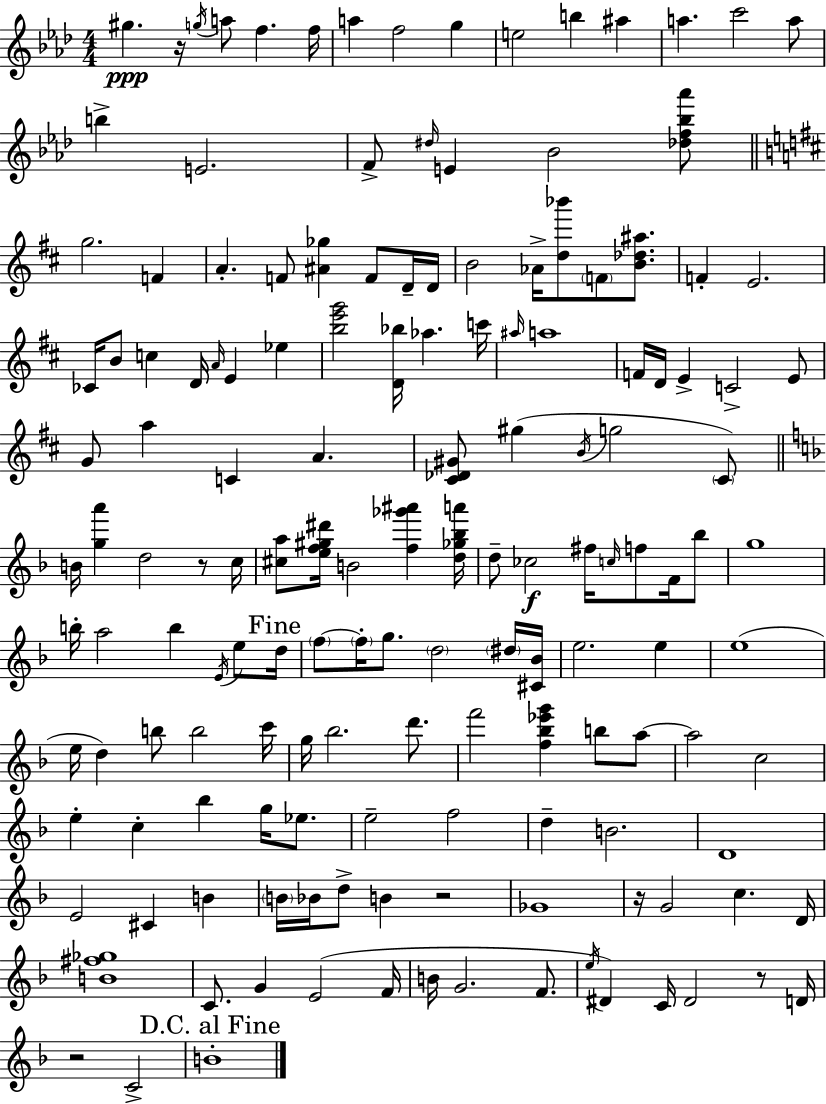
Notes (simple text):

G#5/q. R/s {G5/s} A5/e F5/q. F5/s A5/q F5/h G5/q E5/h B5/q A#5/q A5/q. C6/h A5/e B5/q E4/h. F4/e {D#5/s} E4/q Bb4/h [Db5,F5,Bb5,Ab6]/e G5/h. F4/q A4/q. F4/e [A#4,Gb5]/q F4/e D4/s D4/s B4/h Ab4/s [D5,Bb6]/e F4/e [B4,Db5,A#5]/e. F4/q E4/h. Cb4/s B4/e C5/q D4/s {A4/s} E4/q Eb5/q [B5,E6,G6]/h [D4,Bb5]/s Ab5/q. C6/s {A#5/s} A5/w F4/s D4/s E4/q C4/h E4/e G4/e A5/q C4/q A4/q. [C#4,Db4,G#4]/e G#5/q {B4/s} G5/h C#4/e B4/s [G5,A6]/q D5/h R/e C5/s [C#5,A5]/e [E5,F5,G#5,D#6]/s B4/h [F5,Gb6,A#6]/q [D5,Gb5,Bb5,A6]/s D5/e Cb5/h F#5/s {C5/s} F5/e F4/s Bb5/e G5/w B5/s A5/h B5/q {E4/s} E5/e D5/s F5/e F5/s G5/e. D5/h D#5/s [C#4,Bb4]/s E5/h. E5/q E5/w E5/s D5/q B5/e B5/h C6/s G5/s Bb5/h. D6/e. F6/h [F5,Bb5,Eb6,G6]/q B5/e A5/e A5/h C5/h E5/q C5/q Bb5/q G5/s Eb5/e. E5/h F5/h D5/q B4/h. D4/w E4/h C#4/q B4/q B4/s Bb4/s D5/e B4/q R/h Gb4/w R/s G4/h C5/q. D4/s [B4,F#5,Gb5]/w C4/e. G4/q E4/h F4/s B4/s G4/h. F4/e. {E5/s} D#4/q C4/s D#4/h R/e D4/s R/h C4/h B4/w